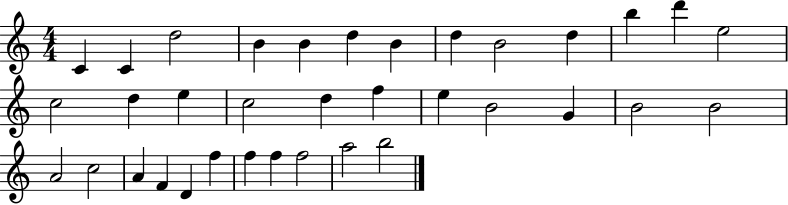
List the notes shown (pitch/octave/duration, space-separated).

C4/q C4/q D5/h B4/q B4/q D5/q B4/q D5/q B4/h D5/q B5/q D6/q E5/h C5/h D5/q E5/q C5/h D5/q F5/q E5/q B4/h G4/q B4/h B4/h A4/h C5/h A4/q F4/q D4/q F5/q F5/q F5/q F5/h A5/h B5/h